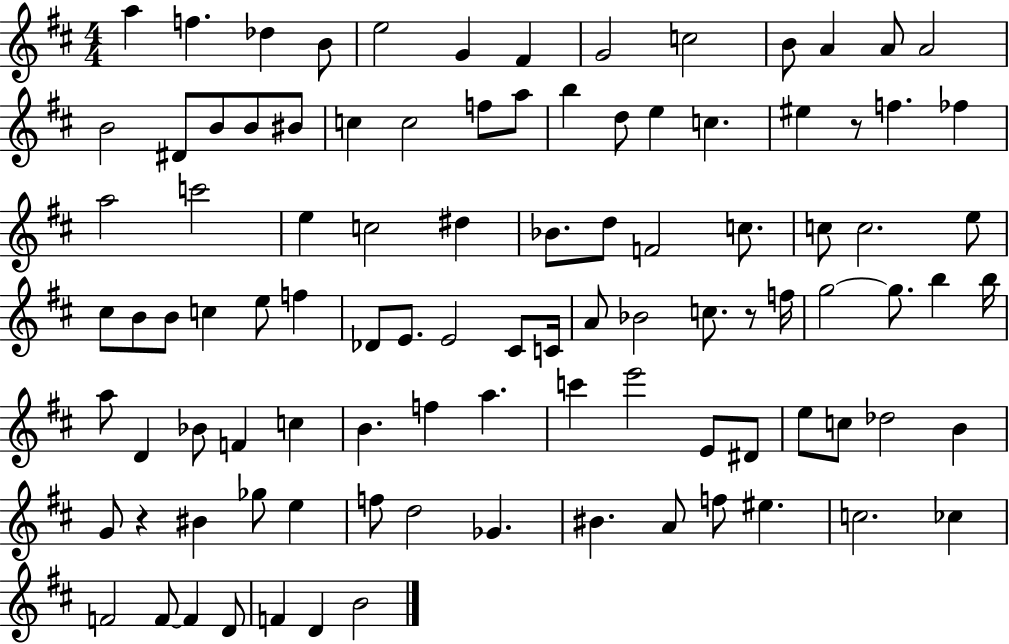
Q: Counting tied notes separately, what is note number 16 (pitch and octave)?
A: B4